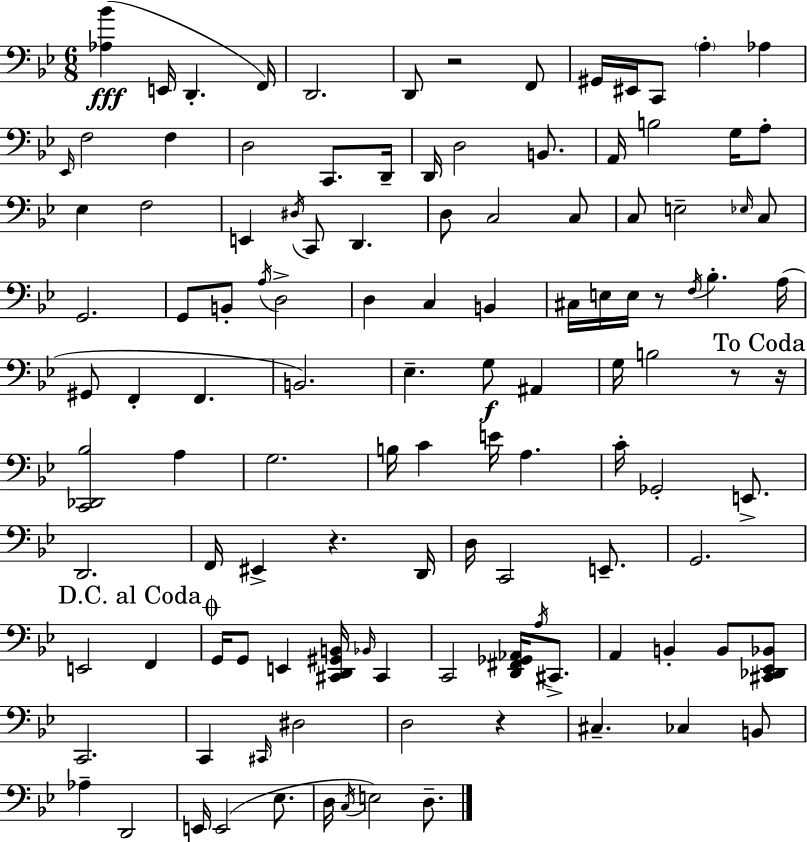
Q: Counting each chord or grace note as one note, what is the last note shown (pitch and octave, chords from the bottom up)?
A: D3